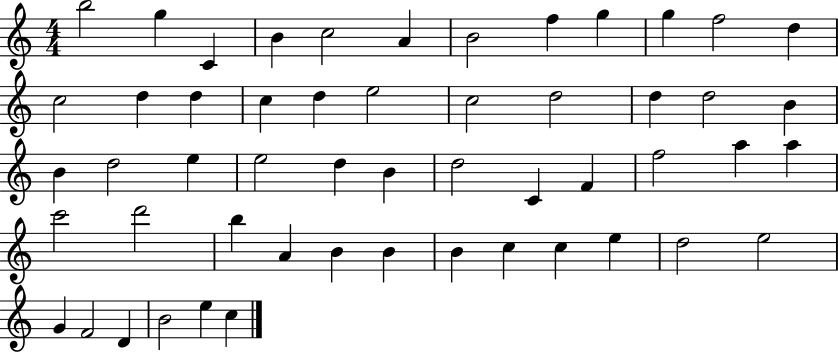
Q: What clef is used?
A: treble